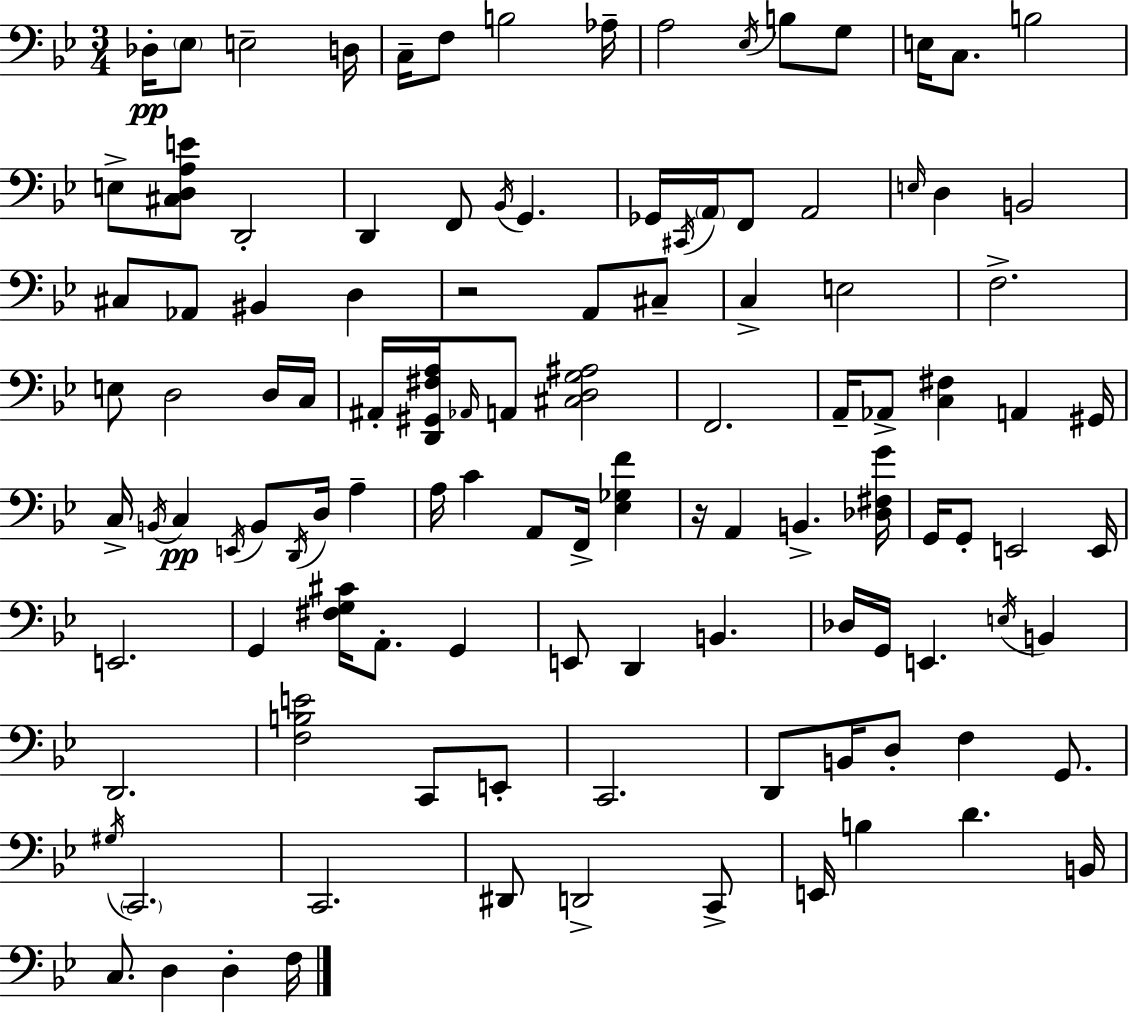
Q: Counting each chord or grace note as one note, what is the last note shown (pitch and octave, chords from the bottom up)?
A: F3